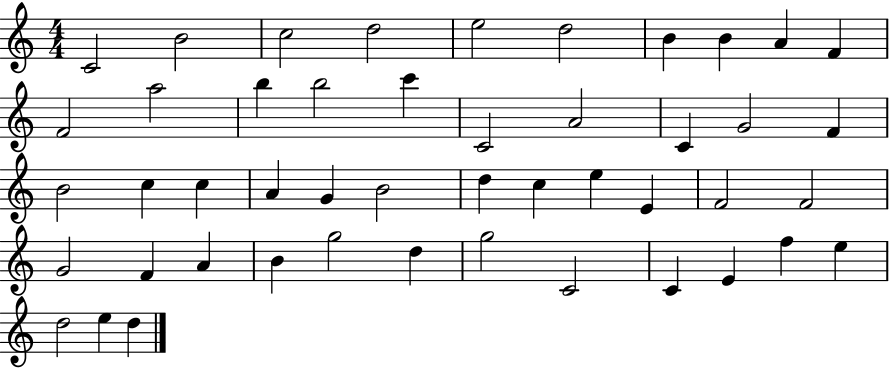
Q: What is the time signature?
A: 4/4